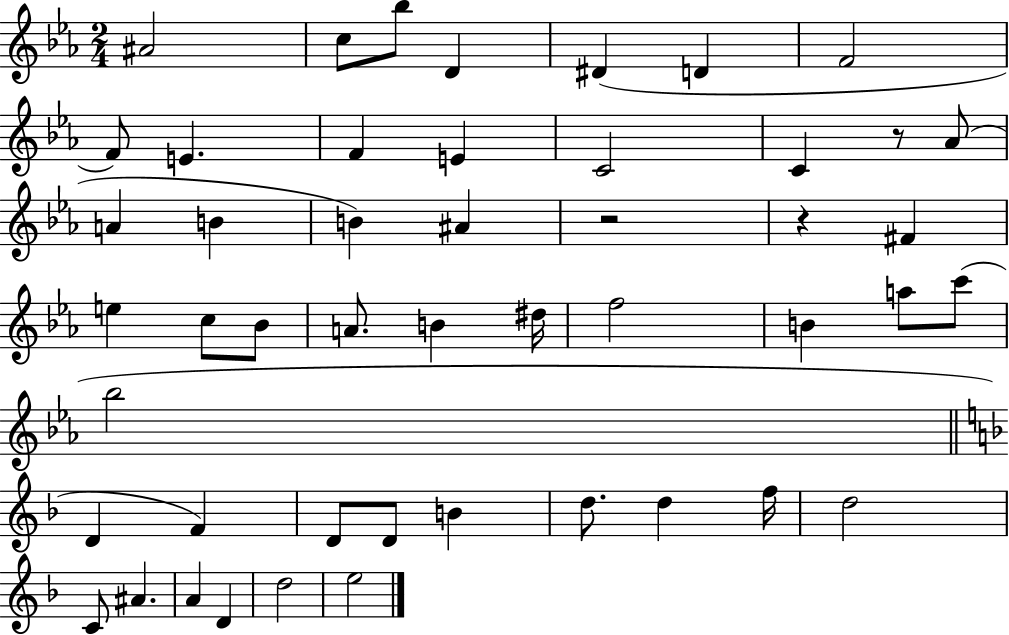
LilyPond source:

{
  \clef treble
  \numericTimeSignature
  \time 2/4
  \key ees \major
  ais'2 | c''8 bes''8 d'4 | dis'4( d'4 | f'2 | \break f'8) e'4. | f'4 e'4 | c'2 | c'4 r8 aes'8( | \break a'4 b'4 | b'4) ais'4 | r2 | r4 fis'4 | \break e''4 c''8 bes'8 | a'8. b'4 dis''16 | f''2 | b'4 a''8 c'''8( | \break bes''2 | \bar "||" \break \key d \minor d'4 f'4) | d'8 d'8 b'4 | d''8. d''4 f''16 | d''2 | \break c'8 ais'4. | a'4 d'4 | d''2 | e''2 | \break \bar "|."
}